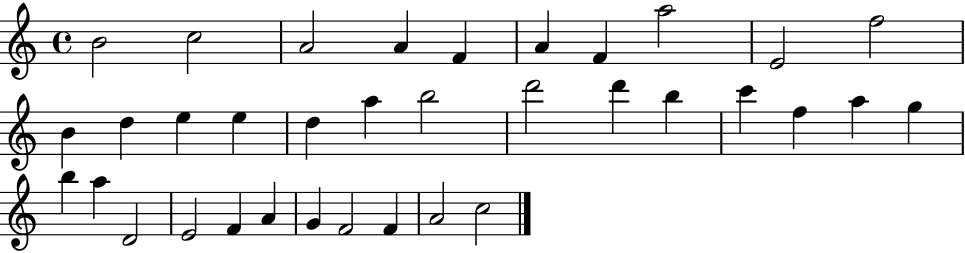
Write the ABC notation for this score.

X:1
T:
M:C
L:1/8
K:C
B4 c4 | A4 A2 F2 | A2 F2 a4 | E4 f4 |
B2 d2 e2 e2 | d2 a2 b4 | d'4 d'2 b2 | c'2 f2 a2 g2 |
b2 a2 D4 | E4 F2 A2 | G2 F4 F2 | A4 c4 |]